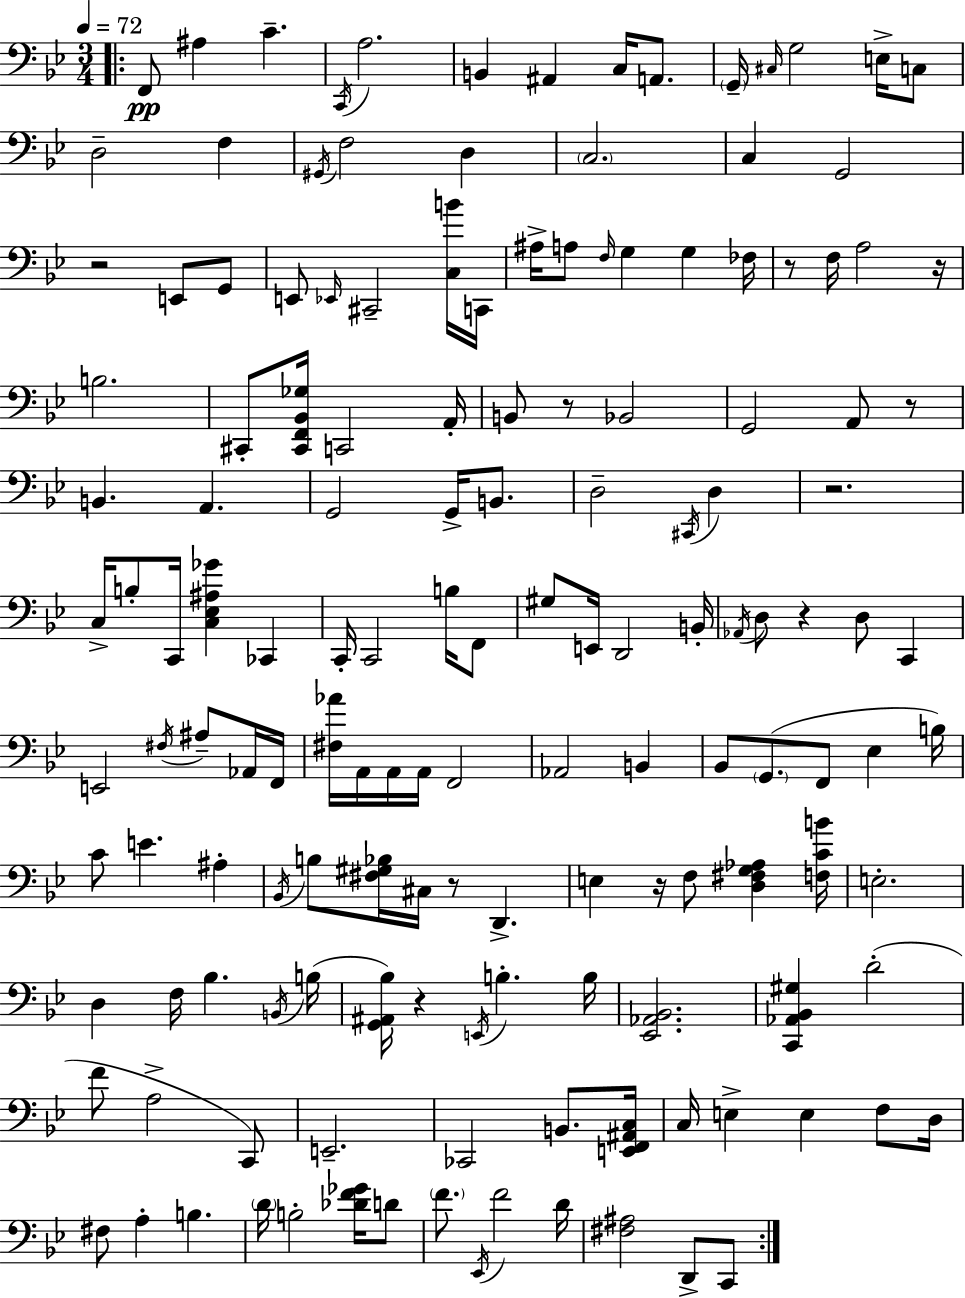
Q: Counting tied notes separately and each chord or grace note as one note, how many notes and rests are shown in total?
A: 149